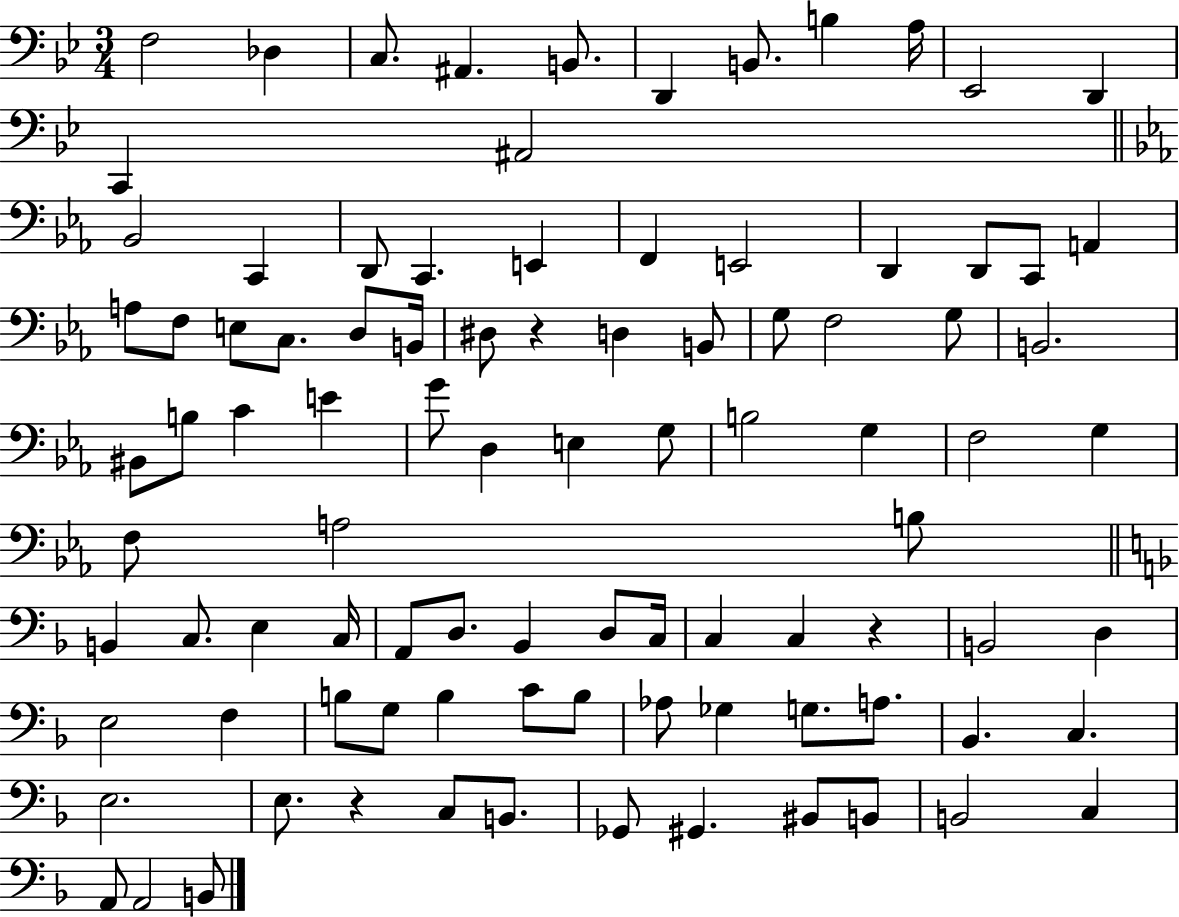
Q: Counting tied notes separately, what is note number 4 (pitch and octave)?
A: A#2